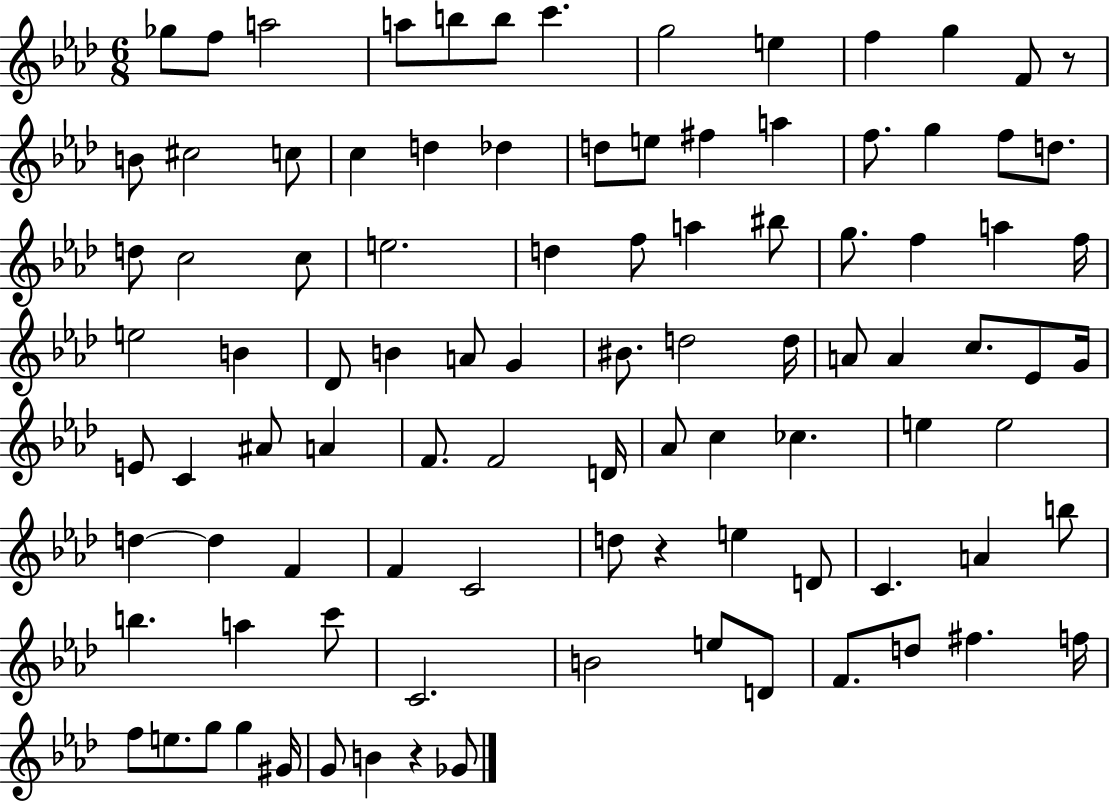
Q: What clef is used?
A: treble